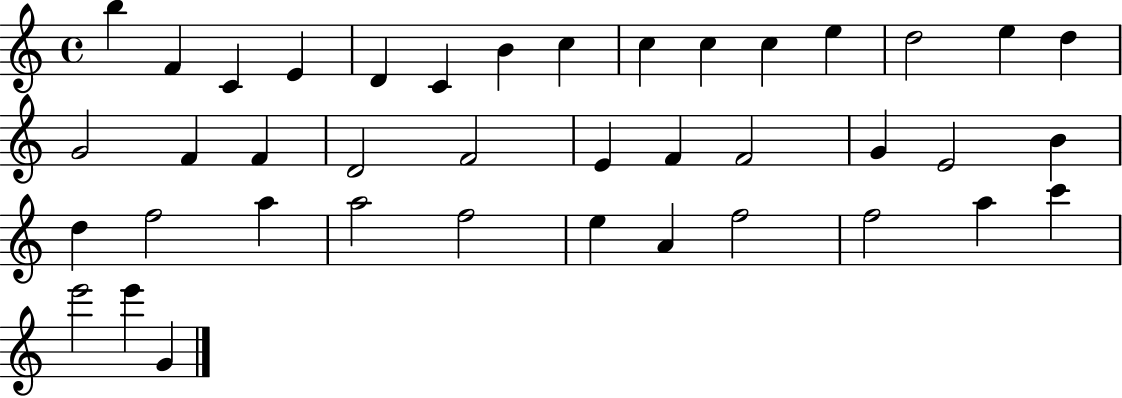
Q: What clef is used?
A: treble